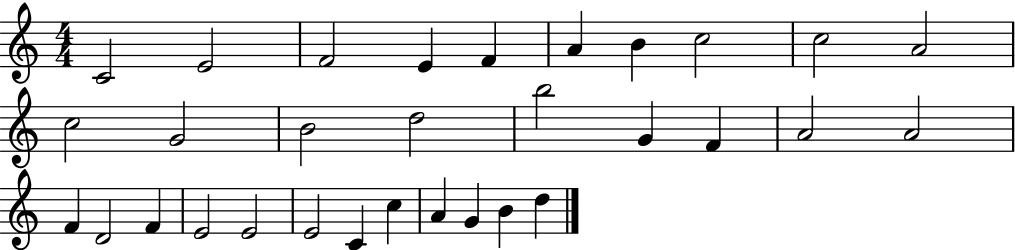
X:1
T:
M:4/4
L:1/8
K:C
C4 E4 | F4 E2 F2 | A2 B2 c4 | c4 A4 |
c4 G4 | B4 d4 | b4 G2 F2 | A4 A4 |
F2 D4 F2 | E4 E4 | E4 C2 c2 | A2 G2 B2 d2 |]